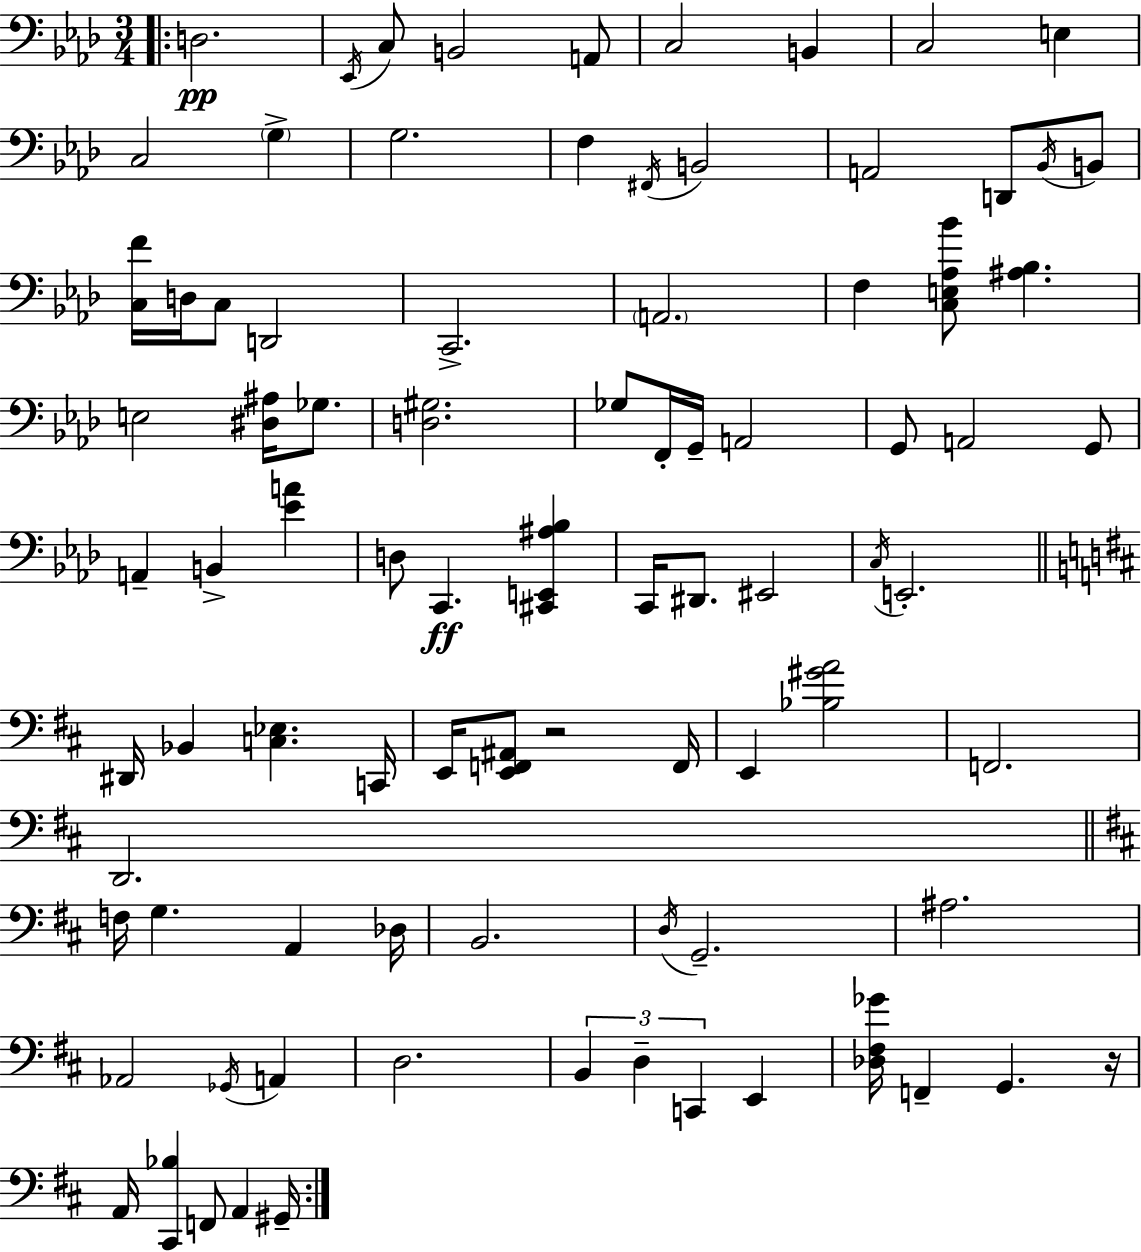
{
  \clef bass
  \numericTimeSignature
  \time 3/4
  \key aes \major
  \repeat volta 2 { \bar ".|:" d2.\pp | \acciaccatura { ees,16 } c8 b,2 a,8 | c2 b,4 | c2 e4 | \break c2 \parenthesize g4-> | g2. | f4 \acciaccatura { fis,16 } b,2 | a,2 d,8 \acciaccatura { bes,16 } b,8 | \break <c f'>16 d16 c8 d,2 | c,2.-> | \parenthesize a,2. | f4 <c e aes bes'>8 <ais bes>4. | \break e2 <dis ais>16 ges8. | <d gis>2. | ges8 f,16-. g,16-- a,2 | g,8 a,2 g,8 | \break a,4-- b,4-> <ees' a'>4 | d8 c,4.\ff <cis, e, ais bes>4 | c,16 dis,8. eis,2 | \acciaccatura { c16 } e,2.-. | \break \bar "||" \break \key b \minor dis,16 bes,4 <c ees>4. c,16 | e,16 <e, f, ais,>8 r2 f,16 | e,4 <bes gis' a'>2 | f,2. | \break d,2. | \bar "||" \break \key d \major f16 g4. a,4 des16 | b,2. | \acciaccatura { d16 } g,2.-- | ais2. | \break aes,2 \acciaccatura { ges,16 } a,4 | d2. | \tuplet 3/2 { b,4 d4-- c,4 } e,4 | <des fis ges'>16 f,4-- g,4. r16 | \break a,16 <cis, bes>4 f,8 a,4 gis,16-- | }
}